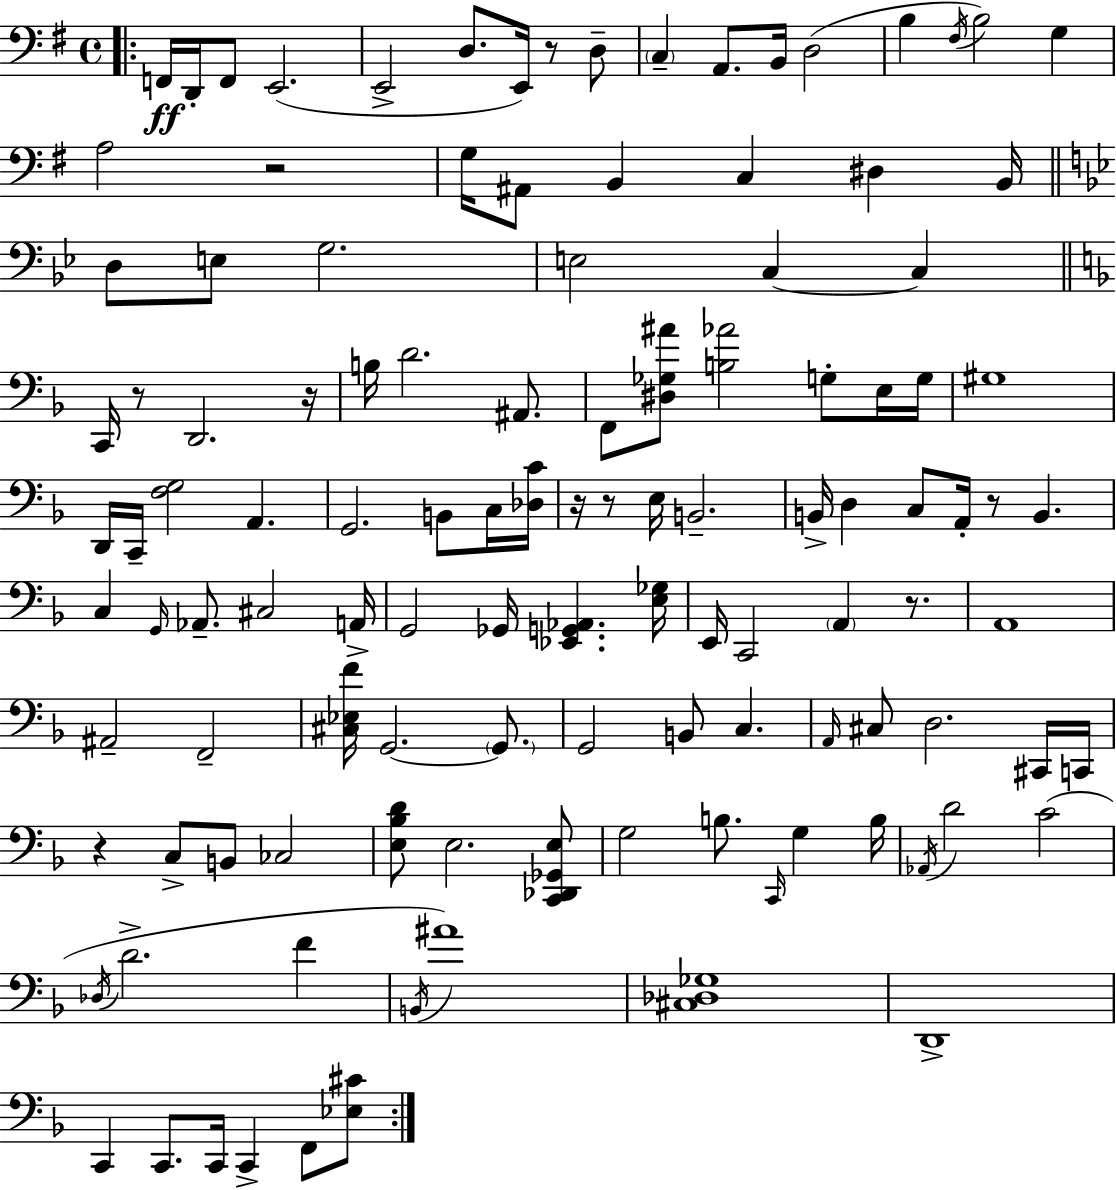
{
  \clef bass
  \time 4/4
  \defaultTimeSignature
  \key g \major
  \repeat volta 2 { \bar ".|:" f,16\ff d,16-. f,8 e,2.( | e,2-> d8. e,16) r8 d8-- | \parenthesize c4-- a,8. b,16 d2( | b4 \acciaccatura { fis16 } b2) g4 | \break a2 r2 | g16 ais,8 b,4 c4 dis4 b,16 | \bar "||" \break \key bes \major d8 e8 g2. | e2 c4~ c4 | \bar "||" \break \key d \minor c,16 r8 d,2. r16 | b16 d'2. ais,8. | f,8 <dis ges ais'>8 <b aes'>2 g8-. e16 g16 | gis1 | \break d,16 c,16-- <f g>2 a,4. | g,2. b,8 c16 <des c'>16 | r16 r8 e16 b,2.-- | b,16-> d4 c8 a,16-. r8 b,4. | \break c4 \grace { g,16 } aes,8.-- cis2 a,16-> | g,2 ges,16 <ees, g, aes,>4. <e ges>16 | e,16 c,2 \parenthesize a,4 r8. | a,1 | \break ais,2-- f,2-- | <cis ees f'>16 g,2.~ \parenthesize g,8. | g,2 b,8 c4. | \grace { a,16 } cis8 d2. cis,16 c,16 | \break r4 c8-> b,8 ces2 | <e bes d'>8 e2. <c, des, ges, e>8 | g2 b8. \grace { c,16 } g4 b16 | \acciaccatura { aes,16 } d'2 c'2( | \break \acciaccatura { des16 } d'2.-> f'4 | \acciaccatura { b,16 } ais'1) | <cis des ges>1 | d,1-> | \break c,4 c,8. c,16 c,4-> f,8 <ees cis'>8 | }
}